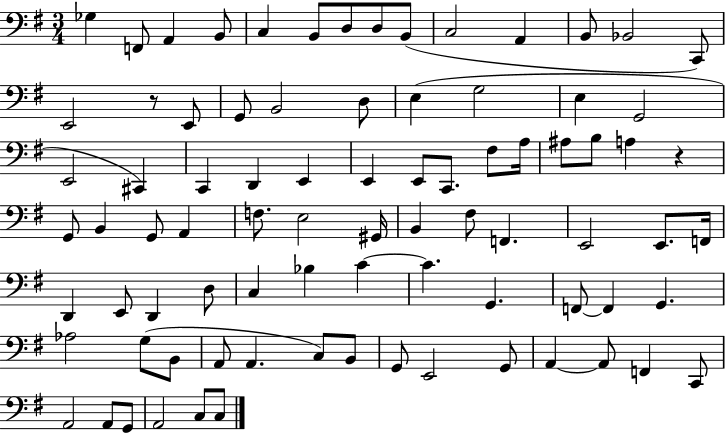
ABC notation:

X:1
T:
M:3/4
L:1/8
K:G clef=bass
_G,2 =F,, A,,2 B,, | C,2 B,, D, D, (B,, | C,4 A,,2 | B,, _B,,4 C,,) |
E,,4 z E,, | G,, B,,4 D, | (E,2 G,4 | E,2 G,,4 |
E,,4 ^C,,2) | C,,2 D,,2 E,,2 | E,,2 E,, C,,3/2 F, A,/2 | ^A, B, =A,2 z2 |
G,, B,,2 G,, A,,2 | =F,3/2 E,4 ^G,,/2 | B,,2 F, =F,,3 | E,,4 E,,3/2 =F,,/2 |
D,,2 E,, D,,2 D, | C,2 _B,2 C2- | C3 G,,3 | =F,,- =F,,2 G,,3 |
_A,4 (G, B,, | A,, A,,3 C,) B,, | G,, E,,4 G,, | A,,2- A,, =F,,2 C,, |
A,,4 A,, G,, | A,,4 C, C, |]